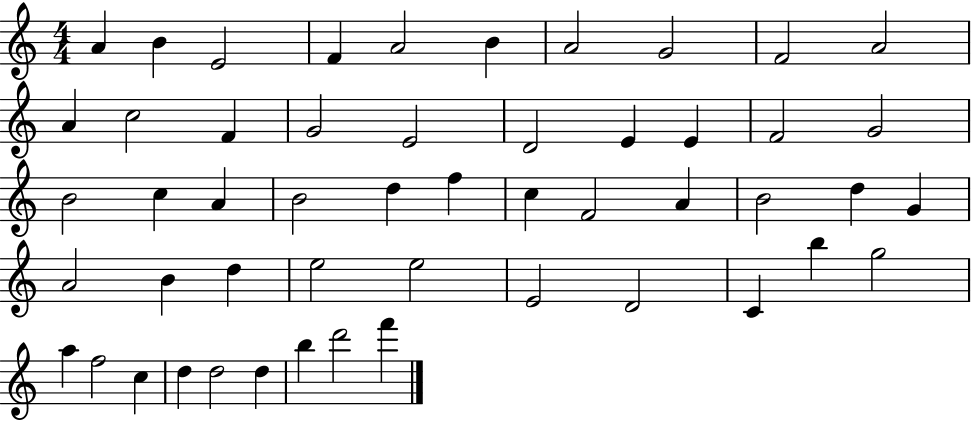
{
  \clef treble
  \numericTimeSignature
  \time 4/4
  \key c \major
  a'4 b'4 e'2 | f'4 a'2 b'4 | a'2 g'2 | f'2 a'2 | \break a'4 c''2 f'4 | g'2 e'2 | d'2 e'4 e'4 | f'2 g'2 | \break b'2 c''4 a'4 | b'2 d''4 f''4 | c''4 f'2 a'4 | b'2 d''4 g'4 | \break a'2 b'4 d''4 | e''2 e''2 | e'2 d'2 | c'4 b''4 g''2 | \break a''4 f''2 c''4 | d''4 d''2 d''4 | b''4 d'''2 f'''4 | \bar "|."
}